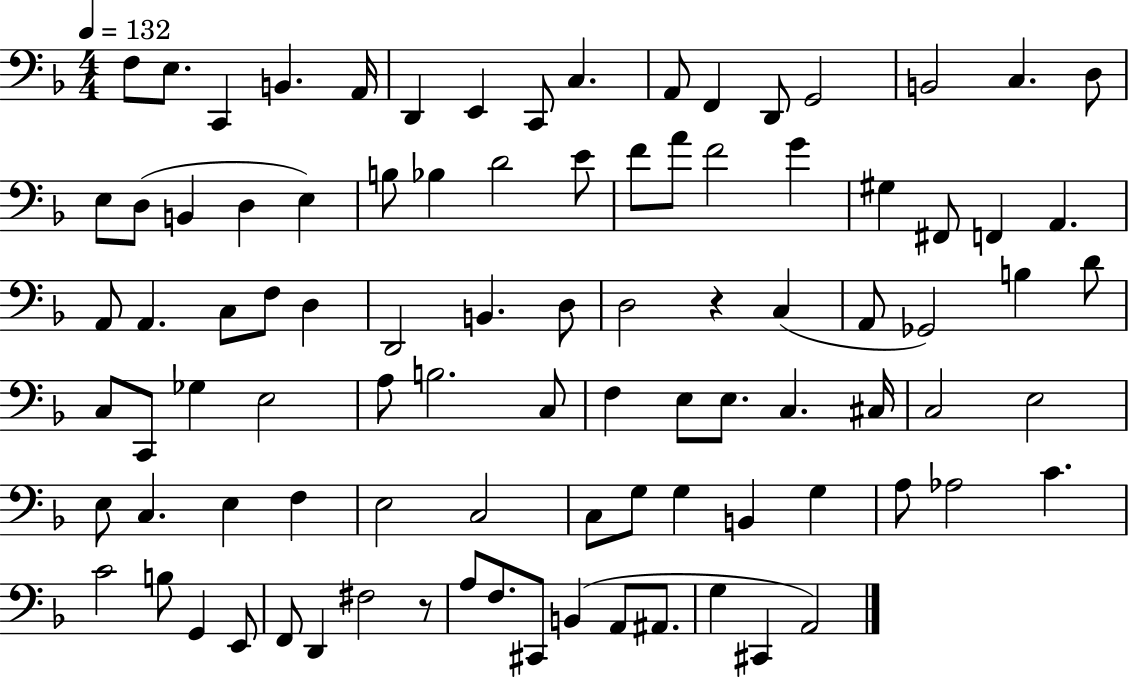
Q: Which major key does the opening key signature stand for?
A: F major